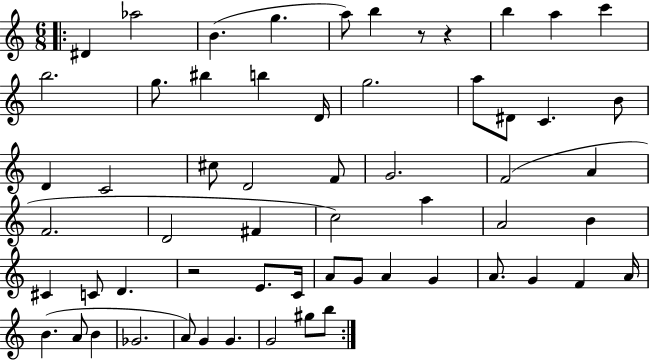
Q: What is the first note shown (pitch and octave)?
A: D#4